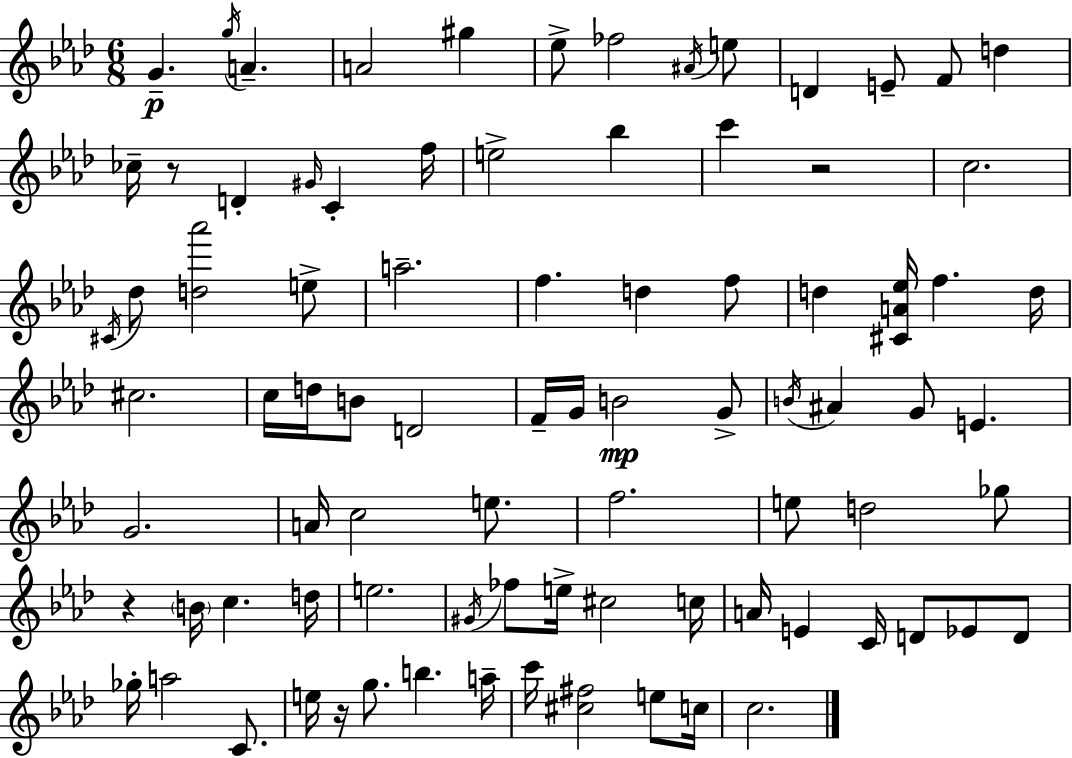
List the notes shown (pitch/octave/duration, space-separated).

G4/q. {G5/s} A4/q. A4/h G#5/q Eb5/e Fb5/h {A#4/s} E5/e D4/q E4/e F4/e D5/q Cb5/s R/e D4/q {G#4/s} C4/q F5/s E5/h Bb5/q C6/q R/h C5/h. {C#4/s} Db5/e [D5,Ab6]/h E5/e A5/h. F5/q. D5/q F5/e D5/q [C#4,A4,Eb5]/s F5/q. D5/s C#5/h. C5/s D5/s B4/e D4/h F4/s G4/s B4/h G4/e {B4/s} A#4/q G4/e E4/q. G4/h. A4/s C5/h E5/e. F5/h. E5/e D5/h Gb5/e R/q B4/s C5/q. D5/s E5/h. {G#4/s} Fb5/e E5/s C#5/h C5/s A4/s E4/q C4/s D4/e Eb4/e D4/e Gb5/s A5/h C4/e. E5/s R/s G5/e. B5/q. A5/s C6/s [C#5,F#5]/h E5/e C5/s C5/h.